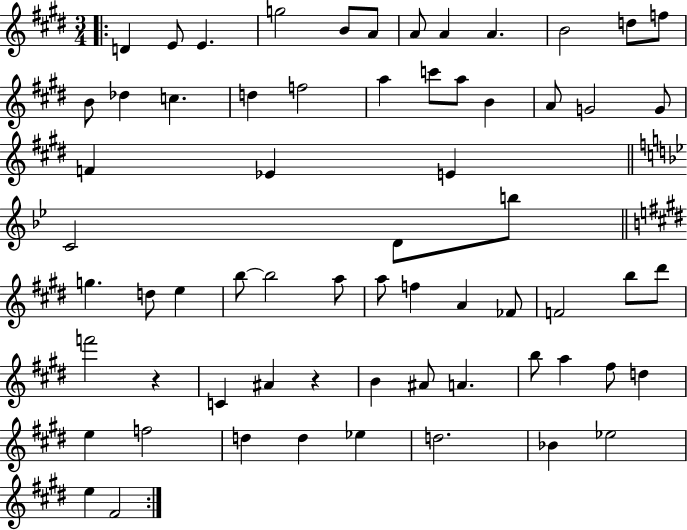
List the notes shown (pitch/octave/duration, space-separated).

D4/q E4/e E4/q. G5/h B4/e A4/e A4/e A4/q A4/q. B4/h D5/e F5/e B4/e Db5/q C5/q. D5/q F5/h A5/q C6/e A5/e B4/q A4/e G4/h G4/e F4/q Eb4/q E4/q C4/h D4/e B5/e G5/q. D5/e E5/q B5/e B5/h A5/e A5/e F5/q A4/q Fb4/e F4/h B5/e D#6/e F6/h R/q C4/q A#4/q R/q B4/q A#4/e A4/q. B5/e A5/q F#5/e D5/q E5/q F5/h D5/q D5/q Eb5/q D5/h. Bb4/q Eb5/h E5/q F#4/h